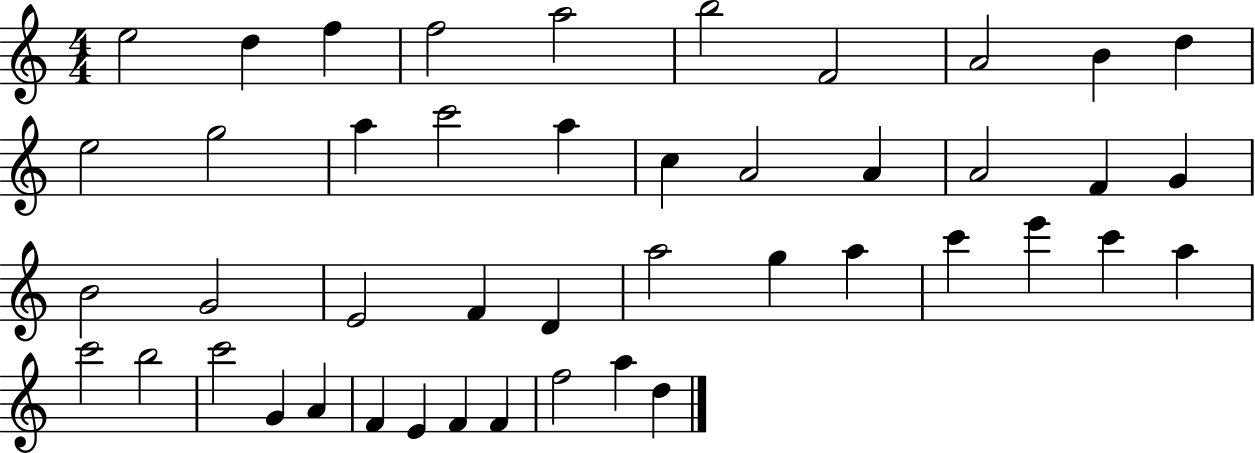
X:1
T:
M:4/4
L:1/8
K:C
e4 d2 f2 | f4 a4 | b4 F4 | A4 B2 d2 |
e4 g4 | a2 c'4 a2 | c2 A4 A2 | A4 F2 G2 |
B4 G4 | E4 F2 D2 | a4 g2 a2 | c'2 e'2 c'2 a2 |
c'4 b4 | c'4 G2 A2 | F2 E2 F2 F2 | f4 a2 d2 |]